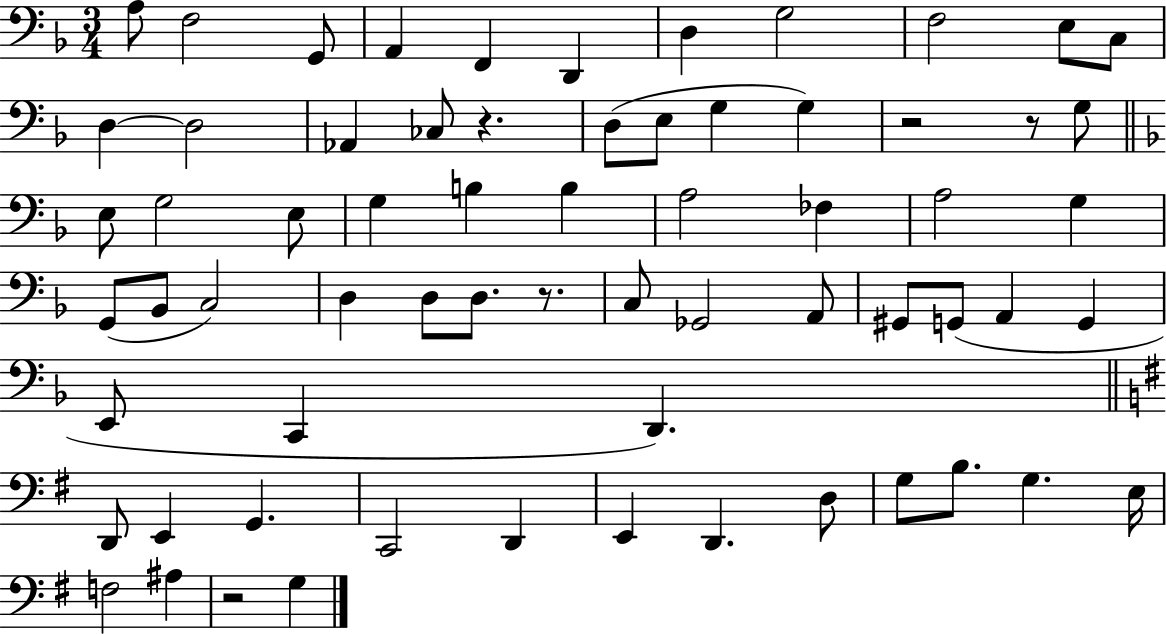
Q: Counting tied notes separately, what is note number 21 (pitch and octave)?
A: E3